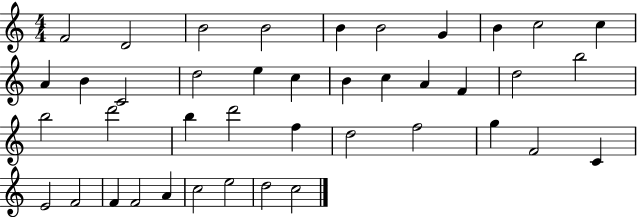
X:1
T:
M:4/4
L:1/8
K:C
F4 D4 | B4 B4 | B2 B4 G2 | B2 c4 c2 |
A2 B2 C4 | d4 e2 c2 | B2 c2 A2 F2 | d4 b4 |
b4 d'4 | b2 d'4 f2 | d4 f4 | g2 F4 C2 |
E4 F4 | F2 F4 A2 | c4 e4 | d4 c4 |]